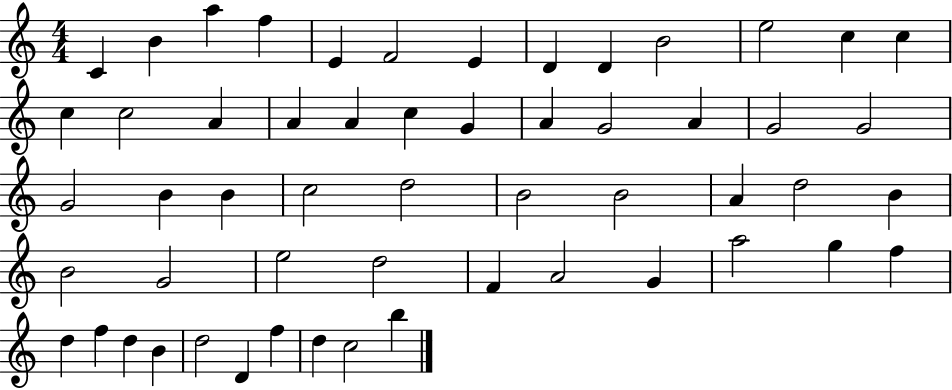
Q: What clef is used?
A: treble